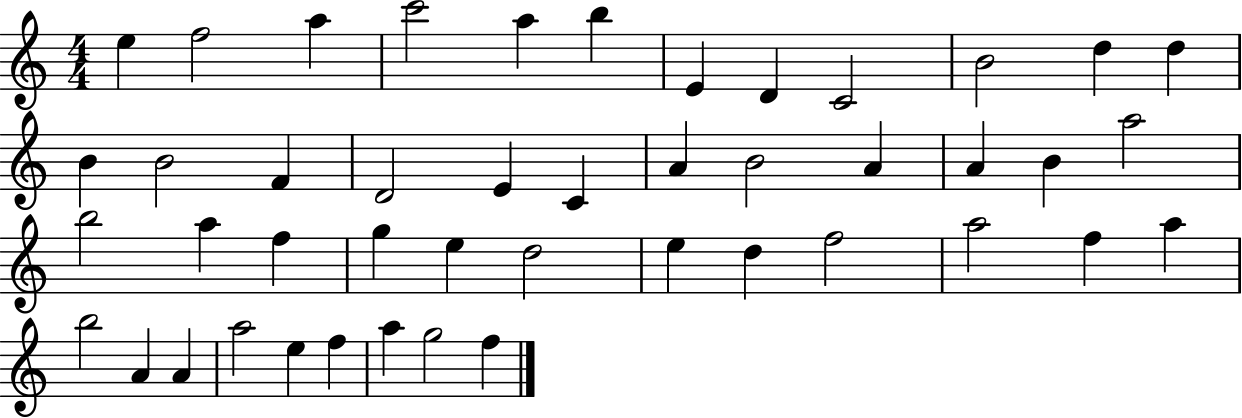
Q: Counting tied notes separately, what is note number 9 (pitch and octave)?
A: C4